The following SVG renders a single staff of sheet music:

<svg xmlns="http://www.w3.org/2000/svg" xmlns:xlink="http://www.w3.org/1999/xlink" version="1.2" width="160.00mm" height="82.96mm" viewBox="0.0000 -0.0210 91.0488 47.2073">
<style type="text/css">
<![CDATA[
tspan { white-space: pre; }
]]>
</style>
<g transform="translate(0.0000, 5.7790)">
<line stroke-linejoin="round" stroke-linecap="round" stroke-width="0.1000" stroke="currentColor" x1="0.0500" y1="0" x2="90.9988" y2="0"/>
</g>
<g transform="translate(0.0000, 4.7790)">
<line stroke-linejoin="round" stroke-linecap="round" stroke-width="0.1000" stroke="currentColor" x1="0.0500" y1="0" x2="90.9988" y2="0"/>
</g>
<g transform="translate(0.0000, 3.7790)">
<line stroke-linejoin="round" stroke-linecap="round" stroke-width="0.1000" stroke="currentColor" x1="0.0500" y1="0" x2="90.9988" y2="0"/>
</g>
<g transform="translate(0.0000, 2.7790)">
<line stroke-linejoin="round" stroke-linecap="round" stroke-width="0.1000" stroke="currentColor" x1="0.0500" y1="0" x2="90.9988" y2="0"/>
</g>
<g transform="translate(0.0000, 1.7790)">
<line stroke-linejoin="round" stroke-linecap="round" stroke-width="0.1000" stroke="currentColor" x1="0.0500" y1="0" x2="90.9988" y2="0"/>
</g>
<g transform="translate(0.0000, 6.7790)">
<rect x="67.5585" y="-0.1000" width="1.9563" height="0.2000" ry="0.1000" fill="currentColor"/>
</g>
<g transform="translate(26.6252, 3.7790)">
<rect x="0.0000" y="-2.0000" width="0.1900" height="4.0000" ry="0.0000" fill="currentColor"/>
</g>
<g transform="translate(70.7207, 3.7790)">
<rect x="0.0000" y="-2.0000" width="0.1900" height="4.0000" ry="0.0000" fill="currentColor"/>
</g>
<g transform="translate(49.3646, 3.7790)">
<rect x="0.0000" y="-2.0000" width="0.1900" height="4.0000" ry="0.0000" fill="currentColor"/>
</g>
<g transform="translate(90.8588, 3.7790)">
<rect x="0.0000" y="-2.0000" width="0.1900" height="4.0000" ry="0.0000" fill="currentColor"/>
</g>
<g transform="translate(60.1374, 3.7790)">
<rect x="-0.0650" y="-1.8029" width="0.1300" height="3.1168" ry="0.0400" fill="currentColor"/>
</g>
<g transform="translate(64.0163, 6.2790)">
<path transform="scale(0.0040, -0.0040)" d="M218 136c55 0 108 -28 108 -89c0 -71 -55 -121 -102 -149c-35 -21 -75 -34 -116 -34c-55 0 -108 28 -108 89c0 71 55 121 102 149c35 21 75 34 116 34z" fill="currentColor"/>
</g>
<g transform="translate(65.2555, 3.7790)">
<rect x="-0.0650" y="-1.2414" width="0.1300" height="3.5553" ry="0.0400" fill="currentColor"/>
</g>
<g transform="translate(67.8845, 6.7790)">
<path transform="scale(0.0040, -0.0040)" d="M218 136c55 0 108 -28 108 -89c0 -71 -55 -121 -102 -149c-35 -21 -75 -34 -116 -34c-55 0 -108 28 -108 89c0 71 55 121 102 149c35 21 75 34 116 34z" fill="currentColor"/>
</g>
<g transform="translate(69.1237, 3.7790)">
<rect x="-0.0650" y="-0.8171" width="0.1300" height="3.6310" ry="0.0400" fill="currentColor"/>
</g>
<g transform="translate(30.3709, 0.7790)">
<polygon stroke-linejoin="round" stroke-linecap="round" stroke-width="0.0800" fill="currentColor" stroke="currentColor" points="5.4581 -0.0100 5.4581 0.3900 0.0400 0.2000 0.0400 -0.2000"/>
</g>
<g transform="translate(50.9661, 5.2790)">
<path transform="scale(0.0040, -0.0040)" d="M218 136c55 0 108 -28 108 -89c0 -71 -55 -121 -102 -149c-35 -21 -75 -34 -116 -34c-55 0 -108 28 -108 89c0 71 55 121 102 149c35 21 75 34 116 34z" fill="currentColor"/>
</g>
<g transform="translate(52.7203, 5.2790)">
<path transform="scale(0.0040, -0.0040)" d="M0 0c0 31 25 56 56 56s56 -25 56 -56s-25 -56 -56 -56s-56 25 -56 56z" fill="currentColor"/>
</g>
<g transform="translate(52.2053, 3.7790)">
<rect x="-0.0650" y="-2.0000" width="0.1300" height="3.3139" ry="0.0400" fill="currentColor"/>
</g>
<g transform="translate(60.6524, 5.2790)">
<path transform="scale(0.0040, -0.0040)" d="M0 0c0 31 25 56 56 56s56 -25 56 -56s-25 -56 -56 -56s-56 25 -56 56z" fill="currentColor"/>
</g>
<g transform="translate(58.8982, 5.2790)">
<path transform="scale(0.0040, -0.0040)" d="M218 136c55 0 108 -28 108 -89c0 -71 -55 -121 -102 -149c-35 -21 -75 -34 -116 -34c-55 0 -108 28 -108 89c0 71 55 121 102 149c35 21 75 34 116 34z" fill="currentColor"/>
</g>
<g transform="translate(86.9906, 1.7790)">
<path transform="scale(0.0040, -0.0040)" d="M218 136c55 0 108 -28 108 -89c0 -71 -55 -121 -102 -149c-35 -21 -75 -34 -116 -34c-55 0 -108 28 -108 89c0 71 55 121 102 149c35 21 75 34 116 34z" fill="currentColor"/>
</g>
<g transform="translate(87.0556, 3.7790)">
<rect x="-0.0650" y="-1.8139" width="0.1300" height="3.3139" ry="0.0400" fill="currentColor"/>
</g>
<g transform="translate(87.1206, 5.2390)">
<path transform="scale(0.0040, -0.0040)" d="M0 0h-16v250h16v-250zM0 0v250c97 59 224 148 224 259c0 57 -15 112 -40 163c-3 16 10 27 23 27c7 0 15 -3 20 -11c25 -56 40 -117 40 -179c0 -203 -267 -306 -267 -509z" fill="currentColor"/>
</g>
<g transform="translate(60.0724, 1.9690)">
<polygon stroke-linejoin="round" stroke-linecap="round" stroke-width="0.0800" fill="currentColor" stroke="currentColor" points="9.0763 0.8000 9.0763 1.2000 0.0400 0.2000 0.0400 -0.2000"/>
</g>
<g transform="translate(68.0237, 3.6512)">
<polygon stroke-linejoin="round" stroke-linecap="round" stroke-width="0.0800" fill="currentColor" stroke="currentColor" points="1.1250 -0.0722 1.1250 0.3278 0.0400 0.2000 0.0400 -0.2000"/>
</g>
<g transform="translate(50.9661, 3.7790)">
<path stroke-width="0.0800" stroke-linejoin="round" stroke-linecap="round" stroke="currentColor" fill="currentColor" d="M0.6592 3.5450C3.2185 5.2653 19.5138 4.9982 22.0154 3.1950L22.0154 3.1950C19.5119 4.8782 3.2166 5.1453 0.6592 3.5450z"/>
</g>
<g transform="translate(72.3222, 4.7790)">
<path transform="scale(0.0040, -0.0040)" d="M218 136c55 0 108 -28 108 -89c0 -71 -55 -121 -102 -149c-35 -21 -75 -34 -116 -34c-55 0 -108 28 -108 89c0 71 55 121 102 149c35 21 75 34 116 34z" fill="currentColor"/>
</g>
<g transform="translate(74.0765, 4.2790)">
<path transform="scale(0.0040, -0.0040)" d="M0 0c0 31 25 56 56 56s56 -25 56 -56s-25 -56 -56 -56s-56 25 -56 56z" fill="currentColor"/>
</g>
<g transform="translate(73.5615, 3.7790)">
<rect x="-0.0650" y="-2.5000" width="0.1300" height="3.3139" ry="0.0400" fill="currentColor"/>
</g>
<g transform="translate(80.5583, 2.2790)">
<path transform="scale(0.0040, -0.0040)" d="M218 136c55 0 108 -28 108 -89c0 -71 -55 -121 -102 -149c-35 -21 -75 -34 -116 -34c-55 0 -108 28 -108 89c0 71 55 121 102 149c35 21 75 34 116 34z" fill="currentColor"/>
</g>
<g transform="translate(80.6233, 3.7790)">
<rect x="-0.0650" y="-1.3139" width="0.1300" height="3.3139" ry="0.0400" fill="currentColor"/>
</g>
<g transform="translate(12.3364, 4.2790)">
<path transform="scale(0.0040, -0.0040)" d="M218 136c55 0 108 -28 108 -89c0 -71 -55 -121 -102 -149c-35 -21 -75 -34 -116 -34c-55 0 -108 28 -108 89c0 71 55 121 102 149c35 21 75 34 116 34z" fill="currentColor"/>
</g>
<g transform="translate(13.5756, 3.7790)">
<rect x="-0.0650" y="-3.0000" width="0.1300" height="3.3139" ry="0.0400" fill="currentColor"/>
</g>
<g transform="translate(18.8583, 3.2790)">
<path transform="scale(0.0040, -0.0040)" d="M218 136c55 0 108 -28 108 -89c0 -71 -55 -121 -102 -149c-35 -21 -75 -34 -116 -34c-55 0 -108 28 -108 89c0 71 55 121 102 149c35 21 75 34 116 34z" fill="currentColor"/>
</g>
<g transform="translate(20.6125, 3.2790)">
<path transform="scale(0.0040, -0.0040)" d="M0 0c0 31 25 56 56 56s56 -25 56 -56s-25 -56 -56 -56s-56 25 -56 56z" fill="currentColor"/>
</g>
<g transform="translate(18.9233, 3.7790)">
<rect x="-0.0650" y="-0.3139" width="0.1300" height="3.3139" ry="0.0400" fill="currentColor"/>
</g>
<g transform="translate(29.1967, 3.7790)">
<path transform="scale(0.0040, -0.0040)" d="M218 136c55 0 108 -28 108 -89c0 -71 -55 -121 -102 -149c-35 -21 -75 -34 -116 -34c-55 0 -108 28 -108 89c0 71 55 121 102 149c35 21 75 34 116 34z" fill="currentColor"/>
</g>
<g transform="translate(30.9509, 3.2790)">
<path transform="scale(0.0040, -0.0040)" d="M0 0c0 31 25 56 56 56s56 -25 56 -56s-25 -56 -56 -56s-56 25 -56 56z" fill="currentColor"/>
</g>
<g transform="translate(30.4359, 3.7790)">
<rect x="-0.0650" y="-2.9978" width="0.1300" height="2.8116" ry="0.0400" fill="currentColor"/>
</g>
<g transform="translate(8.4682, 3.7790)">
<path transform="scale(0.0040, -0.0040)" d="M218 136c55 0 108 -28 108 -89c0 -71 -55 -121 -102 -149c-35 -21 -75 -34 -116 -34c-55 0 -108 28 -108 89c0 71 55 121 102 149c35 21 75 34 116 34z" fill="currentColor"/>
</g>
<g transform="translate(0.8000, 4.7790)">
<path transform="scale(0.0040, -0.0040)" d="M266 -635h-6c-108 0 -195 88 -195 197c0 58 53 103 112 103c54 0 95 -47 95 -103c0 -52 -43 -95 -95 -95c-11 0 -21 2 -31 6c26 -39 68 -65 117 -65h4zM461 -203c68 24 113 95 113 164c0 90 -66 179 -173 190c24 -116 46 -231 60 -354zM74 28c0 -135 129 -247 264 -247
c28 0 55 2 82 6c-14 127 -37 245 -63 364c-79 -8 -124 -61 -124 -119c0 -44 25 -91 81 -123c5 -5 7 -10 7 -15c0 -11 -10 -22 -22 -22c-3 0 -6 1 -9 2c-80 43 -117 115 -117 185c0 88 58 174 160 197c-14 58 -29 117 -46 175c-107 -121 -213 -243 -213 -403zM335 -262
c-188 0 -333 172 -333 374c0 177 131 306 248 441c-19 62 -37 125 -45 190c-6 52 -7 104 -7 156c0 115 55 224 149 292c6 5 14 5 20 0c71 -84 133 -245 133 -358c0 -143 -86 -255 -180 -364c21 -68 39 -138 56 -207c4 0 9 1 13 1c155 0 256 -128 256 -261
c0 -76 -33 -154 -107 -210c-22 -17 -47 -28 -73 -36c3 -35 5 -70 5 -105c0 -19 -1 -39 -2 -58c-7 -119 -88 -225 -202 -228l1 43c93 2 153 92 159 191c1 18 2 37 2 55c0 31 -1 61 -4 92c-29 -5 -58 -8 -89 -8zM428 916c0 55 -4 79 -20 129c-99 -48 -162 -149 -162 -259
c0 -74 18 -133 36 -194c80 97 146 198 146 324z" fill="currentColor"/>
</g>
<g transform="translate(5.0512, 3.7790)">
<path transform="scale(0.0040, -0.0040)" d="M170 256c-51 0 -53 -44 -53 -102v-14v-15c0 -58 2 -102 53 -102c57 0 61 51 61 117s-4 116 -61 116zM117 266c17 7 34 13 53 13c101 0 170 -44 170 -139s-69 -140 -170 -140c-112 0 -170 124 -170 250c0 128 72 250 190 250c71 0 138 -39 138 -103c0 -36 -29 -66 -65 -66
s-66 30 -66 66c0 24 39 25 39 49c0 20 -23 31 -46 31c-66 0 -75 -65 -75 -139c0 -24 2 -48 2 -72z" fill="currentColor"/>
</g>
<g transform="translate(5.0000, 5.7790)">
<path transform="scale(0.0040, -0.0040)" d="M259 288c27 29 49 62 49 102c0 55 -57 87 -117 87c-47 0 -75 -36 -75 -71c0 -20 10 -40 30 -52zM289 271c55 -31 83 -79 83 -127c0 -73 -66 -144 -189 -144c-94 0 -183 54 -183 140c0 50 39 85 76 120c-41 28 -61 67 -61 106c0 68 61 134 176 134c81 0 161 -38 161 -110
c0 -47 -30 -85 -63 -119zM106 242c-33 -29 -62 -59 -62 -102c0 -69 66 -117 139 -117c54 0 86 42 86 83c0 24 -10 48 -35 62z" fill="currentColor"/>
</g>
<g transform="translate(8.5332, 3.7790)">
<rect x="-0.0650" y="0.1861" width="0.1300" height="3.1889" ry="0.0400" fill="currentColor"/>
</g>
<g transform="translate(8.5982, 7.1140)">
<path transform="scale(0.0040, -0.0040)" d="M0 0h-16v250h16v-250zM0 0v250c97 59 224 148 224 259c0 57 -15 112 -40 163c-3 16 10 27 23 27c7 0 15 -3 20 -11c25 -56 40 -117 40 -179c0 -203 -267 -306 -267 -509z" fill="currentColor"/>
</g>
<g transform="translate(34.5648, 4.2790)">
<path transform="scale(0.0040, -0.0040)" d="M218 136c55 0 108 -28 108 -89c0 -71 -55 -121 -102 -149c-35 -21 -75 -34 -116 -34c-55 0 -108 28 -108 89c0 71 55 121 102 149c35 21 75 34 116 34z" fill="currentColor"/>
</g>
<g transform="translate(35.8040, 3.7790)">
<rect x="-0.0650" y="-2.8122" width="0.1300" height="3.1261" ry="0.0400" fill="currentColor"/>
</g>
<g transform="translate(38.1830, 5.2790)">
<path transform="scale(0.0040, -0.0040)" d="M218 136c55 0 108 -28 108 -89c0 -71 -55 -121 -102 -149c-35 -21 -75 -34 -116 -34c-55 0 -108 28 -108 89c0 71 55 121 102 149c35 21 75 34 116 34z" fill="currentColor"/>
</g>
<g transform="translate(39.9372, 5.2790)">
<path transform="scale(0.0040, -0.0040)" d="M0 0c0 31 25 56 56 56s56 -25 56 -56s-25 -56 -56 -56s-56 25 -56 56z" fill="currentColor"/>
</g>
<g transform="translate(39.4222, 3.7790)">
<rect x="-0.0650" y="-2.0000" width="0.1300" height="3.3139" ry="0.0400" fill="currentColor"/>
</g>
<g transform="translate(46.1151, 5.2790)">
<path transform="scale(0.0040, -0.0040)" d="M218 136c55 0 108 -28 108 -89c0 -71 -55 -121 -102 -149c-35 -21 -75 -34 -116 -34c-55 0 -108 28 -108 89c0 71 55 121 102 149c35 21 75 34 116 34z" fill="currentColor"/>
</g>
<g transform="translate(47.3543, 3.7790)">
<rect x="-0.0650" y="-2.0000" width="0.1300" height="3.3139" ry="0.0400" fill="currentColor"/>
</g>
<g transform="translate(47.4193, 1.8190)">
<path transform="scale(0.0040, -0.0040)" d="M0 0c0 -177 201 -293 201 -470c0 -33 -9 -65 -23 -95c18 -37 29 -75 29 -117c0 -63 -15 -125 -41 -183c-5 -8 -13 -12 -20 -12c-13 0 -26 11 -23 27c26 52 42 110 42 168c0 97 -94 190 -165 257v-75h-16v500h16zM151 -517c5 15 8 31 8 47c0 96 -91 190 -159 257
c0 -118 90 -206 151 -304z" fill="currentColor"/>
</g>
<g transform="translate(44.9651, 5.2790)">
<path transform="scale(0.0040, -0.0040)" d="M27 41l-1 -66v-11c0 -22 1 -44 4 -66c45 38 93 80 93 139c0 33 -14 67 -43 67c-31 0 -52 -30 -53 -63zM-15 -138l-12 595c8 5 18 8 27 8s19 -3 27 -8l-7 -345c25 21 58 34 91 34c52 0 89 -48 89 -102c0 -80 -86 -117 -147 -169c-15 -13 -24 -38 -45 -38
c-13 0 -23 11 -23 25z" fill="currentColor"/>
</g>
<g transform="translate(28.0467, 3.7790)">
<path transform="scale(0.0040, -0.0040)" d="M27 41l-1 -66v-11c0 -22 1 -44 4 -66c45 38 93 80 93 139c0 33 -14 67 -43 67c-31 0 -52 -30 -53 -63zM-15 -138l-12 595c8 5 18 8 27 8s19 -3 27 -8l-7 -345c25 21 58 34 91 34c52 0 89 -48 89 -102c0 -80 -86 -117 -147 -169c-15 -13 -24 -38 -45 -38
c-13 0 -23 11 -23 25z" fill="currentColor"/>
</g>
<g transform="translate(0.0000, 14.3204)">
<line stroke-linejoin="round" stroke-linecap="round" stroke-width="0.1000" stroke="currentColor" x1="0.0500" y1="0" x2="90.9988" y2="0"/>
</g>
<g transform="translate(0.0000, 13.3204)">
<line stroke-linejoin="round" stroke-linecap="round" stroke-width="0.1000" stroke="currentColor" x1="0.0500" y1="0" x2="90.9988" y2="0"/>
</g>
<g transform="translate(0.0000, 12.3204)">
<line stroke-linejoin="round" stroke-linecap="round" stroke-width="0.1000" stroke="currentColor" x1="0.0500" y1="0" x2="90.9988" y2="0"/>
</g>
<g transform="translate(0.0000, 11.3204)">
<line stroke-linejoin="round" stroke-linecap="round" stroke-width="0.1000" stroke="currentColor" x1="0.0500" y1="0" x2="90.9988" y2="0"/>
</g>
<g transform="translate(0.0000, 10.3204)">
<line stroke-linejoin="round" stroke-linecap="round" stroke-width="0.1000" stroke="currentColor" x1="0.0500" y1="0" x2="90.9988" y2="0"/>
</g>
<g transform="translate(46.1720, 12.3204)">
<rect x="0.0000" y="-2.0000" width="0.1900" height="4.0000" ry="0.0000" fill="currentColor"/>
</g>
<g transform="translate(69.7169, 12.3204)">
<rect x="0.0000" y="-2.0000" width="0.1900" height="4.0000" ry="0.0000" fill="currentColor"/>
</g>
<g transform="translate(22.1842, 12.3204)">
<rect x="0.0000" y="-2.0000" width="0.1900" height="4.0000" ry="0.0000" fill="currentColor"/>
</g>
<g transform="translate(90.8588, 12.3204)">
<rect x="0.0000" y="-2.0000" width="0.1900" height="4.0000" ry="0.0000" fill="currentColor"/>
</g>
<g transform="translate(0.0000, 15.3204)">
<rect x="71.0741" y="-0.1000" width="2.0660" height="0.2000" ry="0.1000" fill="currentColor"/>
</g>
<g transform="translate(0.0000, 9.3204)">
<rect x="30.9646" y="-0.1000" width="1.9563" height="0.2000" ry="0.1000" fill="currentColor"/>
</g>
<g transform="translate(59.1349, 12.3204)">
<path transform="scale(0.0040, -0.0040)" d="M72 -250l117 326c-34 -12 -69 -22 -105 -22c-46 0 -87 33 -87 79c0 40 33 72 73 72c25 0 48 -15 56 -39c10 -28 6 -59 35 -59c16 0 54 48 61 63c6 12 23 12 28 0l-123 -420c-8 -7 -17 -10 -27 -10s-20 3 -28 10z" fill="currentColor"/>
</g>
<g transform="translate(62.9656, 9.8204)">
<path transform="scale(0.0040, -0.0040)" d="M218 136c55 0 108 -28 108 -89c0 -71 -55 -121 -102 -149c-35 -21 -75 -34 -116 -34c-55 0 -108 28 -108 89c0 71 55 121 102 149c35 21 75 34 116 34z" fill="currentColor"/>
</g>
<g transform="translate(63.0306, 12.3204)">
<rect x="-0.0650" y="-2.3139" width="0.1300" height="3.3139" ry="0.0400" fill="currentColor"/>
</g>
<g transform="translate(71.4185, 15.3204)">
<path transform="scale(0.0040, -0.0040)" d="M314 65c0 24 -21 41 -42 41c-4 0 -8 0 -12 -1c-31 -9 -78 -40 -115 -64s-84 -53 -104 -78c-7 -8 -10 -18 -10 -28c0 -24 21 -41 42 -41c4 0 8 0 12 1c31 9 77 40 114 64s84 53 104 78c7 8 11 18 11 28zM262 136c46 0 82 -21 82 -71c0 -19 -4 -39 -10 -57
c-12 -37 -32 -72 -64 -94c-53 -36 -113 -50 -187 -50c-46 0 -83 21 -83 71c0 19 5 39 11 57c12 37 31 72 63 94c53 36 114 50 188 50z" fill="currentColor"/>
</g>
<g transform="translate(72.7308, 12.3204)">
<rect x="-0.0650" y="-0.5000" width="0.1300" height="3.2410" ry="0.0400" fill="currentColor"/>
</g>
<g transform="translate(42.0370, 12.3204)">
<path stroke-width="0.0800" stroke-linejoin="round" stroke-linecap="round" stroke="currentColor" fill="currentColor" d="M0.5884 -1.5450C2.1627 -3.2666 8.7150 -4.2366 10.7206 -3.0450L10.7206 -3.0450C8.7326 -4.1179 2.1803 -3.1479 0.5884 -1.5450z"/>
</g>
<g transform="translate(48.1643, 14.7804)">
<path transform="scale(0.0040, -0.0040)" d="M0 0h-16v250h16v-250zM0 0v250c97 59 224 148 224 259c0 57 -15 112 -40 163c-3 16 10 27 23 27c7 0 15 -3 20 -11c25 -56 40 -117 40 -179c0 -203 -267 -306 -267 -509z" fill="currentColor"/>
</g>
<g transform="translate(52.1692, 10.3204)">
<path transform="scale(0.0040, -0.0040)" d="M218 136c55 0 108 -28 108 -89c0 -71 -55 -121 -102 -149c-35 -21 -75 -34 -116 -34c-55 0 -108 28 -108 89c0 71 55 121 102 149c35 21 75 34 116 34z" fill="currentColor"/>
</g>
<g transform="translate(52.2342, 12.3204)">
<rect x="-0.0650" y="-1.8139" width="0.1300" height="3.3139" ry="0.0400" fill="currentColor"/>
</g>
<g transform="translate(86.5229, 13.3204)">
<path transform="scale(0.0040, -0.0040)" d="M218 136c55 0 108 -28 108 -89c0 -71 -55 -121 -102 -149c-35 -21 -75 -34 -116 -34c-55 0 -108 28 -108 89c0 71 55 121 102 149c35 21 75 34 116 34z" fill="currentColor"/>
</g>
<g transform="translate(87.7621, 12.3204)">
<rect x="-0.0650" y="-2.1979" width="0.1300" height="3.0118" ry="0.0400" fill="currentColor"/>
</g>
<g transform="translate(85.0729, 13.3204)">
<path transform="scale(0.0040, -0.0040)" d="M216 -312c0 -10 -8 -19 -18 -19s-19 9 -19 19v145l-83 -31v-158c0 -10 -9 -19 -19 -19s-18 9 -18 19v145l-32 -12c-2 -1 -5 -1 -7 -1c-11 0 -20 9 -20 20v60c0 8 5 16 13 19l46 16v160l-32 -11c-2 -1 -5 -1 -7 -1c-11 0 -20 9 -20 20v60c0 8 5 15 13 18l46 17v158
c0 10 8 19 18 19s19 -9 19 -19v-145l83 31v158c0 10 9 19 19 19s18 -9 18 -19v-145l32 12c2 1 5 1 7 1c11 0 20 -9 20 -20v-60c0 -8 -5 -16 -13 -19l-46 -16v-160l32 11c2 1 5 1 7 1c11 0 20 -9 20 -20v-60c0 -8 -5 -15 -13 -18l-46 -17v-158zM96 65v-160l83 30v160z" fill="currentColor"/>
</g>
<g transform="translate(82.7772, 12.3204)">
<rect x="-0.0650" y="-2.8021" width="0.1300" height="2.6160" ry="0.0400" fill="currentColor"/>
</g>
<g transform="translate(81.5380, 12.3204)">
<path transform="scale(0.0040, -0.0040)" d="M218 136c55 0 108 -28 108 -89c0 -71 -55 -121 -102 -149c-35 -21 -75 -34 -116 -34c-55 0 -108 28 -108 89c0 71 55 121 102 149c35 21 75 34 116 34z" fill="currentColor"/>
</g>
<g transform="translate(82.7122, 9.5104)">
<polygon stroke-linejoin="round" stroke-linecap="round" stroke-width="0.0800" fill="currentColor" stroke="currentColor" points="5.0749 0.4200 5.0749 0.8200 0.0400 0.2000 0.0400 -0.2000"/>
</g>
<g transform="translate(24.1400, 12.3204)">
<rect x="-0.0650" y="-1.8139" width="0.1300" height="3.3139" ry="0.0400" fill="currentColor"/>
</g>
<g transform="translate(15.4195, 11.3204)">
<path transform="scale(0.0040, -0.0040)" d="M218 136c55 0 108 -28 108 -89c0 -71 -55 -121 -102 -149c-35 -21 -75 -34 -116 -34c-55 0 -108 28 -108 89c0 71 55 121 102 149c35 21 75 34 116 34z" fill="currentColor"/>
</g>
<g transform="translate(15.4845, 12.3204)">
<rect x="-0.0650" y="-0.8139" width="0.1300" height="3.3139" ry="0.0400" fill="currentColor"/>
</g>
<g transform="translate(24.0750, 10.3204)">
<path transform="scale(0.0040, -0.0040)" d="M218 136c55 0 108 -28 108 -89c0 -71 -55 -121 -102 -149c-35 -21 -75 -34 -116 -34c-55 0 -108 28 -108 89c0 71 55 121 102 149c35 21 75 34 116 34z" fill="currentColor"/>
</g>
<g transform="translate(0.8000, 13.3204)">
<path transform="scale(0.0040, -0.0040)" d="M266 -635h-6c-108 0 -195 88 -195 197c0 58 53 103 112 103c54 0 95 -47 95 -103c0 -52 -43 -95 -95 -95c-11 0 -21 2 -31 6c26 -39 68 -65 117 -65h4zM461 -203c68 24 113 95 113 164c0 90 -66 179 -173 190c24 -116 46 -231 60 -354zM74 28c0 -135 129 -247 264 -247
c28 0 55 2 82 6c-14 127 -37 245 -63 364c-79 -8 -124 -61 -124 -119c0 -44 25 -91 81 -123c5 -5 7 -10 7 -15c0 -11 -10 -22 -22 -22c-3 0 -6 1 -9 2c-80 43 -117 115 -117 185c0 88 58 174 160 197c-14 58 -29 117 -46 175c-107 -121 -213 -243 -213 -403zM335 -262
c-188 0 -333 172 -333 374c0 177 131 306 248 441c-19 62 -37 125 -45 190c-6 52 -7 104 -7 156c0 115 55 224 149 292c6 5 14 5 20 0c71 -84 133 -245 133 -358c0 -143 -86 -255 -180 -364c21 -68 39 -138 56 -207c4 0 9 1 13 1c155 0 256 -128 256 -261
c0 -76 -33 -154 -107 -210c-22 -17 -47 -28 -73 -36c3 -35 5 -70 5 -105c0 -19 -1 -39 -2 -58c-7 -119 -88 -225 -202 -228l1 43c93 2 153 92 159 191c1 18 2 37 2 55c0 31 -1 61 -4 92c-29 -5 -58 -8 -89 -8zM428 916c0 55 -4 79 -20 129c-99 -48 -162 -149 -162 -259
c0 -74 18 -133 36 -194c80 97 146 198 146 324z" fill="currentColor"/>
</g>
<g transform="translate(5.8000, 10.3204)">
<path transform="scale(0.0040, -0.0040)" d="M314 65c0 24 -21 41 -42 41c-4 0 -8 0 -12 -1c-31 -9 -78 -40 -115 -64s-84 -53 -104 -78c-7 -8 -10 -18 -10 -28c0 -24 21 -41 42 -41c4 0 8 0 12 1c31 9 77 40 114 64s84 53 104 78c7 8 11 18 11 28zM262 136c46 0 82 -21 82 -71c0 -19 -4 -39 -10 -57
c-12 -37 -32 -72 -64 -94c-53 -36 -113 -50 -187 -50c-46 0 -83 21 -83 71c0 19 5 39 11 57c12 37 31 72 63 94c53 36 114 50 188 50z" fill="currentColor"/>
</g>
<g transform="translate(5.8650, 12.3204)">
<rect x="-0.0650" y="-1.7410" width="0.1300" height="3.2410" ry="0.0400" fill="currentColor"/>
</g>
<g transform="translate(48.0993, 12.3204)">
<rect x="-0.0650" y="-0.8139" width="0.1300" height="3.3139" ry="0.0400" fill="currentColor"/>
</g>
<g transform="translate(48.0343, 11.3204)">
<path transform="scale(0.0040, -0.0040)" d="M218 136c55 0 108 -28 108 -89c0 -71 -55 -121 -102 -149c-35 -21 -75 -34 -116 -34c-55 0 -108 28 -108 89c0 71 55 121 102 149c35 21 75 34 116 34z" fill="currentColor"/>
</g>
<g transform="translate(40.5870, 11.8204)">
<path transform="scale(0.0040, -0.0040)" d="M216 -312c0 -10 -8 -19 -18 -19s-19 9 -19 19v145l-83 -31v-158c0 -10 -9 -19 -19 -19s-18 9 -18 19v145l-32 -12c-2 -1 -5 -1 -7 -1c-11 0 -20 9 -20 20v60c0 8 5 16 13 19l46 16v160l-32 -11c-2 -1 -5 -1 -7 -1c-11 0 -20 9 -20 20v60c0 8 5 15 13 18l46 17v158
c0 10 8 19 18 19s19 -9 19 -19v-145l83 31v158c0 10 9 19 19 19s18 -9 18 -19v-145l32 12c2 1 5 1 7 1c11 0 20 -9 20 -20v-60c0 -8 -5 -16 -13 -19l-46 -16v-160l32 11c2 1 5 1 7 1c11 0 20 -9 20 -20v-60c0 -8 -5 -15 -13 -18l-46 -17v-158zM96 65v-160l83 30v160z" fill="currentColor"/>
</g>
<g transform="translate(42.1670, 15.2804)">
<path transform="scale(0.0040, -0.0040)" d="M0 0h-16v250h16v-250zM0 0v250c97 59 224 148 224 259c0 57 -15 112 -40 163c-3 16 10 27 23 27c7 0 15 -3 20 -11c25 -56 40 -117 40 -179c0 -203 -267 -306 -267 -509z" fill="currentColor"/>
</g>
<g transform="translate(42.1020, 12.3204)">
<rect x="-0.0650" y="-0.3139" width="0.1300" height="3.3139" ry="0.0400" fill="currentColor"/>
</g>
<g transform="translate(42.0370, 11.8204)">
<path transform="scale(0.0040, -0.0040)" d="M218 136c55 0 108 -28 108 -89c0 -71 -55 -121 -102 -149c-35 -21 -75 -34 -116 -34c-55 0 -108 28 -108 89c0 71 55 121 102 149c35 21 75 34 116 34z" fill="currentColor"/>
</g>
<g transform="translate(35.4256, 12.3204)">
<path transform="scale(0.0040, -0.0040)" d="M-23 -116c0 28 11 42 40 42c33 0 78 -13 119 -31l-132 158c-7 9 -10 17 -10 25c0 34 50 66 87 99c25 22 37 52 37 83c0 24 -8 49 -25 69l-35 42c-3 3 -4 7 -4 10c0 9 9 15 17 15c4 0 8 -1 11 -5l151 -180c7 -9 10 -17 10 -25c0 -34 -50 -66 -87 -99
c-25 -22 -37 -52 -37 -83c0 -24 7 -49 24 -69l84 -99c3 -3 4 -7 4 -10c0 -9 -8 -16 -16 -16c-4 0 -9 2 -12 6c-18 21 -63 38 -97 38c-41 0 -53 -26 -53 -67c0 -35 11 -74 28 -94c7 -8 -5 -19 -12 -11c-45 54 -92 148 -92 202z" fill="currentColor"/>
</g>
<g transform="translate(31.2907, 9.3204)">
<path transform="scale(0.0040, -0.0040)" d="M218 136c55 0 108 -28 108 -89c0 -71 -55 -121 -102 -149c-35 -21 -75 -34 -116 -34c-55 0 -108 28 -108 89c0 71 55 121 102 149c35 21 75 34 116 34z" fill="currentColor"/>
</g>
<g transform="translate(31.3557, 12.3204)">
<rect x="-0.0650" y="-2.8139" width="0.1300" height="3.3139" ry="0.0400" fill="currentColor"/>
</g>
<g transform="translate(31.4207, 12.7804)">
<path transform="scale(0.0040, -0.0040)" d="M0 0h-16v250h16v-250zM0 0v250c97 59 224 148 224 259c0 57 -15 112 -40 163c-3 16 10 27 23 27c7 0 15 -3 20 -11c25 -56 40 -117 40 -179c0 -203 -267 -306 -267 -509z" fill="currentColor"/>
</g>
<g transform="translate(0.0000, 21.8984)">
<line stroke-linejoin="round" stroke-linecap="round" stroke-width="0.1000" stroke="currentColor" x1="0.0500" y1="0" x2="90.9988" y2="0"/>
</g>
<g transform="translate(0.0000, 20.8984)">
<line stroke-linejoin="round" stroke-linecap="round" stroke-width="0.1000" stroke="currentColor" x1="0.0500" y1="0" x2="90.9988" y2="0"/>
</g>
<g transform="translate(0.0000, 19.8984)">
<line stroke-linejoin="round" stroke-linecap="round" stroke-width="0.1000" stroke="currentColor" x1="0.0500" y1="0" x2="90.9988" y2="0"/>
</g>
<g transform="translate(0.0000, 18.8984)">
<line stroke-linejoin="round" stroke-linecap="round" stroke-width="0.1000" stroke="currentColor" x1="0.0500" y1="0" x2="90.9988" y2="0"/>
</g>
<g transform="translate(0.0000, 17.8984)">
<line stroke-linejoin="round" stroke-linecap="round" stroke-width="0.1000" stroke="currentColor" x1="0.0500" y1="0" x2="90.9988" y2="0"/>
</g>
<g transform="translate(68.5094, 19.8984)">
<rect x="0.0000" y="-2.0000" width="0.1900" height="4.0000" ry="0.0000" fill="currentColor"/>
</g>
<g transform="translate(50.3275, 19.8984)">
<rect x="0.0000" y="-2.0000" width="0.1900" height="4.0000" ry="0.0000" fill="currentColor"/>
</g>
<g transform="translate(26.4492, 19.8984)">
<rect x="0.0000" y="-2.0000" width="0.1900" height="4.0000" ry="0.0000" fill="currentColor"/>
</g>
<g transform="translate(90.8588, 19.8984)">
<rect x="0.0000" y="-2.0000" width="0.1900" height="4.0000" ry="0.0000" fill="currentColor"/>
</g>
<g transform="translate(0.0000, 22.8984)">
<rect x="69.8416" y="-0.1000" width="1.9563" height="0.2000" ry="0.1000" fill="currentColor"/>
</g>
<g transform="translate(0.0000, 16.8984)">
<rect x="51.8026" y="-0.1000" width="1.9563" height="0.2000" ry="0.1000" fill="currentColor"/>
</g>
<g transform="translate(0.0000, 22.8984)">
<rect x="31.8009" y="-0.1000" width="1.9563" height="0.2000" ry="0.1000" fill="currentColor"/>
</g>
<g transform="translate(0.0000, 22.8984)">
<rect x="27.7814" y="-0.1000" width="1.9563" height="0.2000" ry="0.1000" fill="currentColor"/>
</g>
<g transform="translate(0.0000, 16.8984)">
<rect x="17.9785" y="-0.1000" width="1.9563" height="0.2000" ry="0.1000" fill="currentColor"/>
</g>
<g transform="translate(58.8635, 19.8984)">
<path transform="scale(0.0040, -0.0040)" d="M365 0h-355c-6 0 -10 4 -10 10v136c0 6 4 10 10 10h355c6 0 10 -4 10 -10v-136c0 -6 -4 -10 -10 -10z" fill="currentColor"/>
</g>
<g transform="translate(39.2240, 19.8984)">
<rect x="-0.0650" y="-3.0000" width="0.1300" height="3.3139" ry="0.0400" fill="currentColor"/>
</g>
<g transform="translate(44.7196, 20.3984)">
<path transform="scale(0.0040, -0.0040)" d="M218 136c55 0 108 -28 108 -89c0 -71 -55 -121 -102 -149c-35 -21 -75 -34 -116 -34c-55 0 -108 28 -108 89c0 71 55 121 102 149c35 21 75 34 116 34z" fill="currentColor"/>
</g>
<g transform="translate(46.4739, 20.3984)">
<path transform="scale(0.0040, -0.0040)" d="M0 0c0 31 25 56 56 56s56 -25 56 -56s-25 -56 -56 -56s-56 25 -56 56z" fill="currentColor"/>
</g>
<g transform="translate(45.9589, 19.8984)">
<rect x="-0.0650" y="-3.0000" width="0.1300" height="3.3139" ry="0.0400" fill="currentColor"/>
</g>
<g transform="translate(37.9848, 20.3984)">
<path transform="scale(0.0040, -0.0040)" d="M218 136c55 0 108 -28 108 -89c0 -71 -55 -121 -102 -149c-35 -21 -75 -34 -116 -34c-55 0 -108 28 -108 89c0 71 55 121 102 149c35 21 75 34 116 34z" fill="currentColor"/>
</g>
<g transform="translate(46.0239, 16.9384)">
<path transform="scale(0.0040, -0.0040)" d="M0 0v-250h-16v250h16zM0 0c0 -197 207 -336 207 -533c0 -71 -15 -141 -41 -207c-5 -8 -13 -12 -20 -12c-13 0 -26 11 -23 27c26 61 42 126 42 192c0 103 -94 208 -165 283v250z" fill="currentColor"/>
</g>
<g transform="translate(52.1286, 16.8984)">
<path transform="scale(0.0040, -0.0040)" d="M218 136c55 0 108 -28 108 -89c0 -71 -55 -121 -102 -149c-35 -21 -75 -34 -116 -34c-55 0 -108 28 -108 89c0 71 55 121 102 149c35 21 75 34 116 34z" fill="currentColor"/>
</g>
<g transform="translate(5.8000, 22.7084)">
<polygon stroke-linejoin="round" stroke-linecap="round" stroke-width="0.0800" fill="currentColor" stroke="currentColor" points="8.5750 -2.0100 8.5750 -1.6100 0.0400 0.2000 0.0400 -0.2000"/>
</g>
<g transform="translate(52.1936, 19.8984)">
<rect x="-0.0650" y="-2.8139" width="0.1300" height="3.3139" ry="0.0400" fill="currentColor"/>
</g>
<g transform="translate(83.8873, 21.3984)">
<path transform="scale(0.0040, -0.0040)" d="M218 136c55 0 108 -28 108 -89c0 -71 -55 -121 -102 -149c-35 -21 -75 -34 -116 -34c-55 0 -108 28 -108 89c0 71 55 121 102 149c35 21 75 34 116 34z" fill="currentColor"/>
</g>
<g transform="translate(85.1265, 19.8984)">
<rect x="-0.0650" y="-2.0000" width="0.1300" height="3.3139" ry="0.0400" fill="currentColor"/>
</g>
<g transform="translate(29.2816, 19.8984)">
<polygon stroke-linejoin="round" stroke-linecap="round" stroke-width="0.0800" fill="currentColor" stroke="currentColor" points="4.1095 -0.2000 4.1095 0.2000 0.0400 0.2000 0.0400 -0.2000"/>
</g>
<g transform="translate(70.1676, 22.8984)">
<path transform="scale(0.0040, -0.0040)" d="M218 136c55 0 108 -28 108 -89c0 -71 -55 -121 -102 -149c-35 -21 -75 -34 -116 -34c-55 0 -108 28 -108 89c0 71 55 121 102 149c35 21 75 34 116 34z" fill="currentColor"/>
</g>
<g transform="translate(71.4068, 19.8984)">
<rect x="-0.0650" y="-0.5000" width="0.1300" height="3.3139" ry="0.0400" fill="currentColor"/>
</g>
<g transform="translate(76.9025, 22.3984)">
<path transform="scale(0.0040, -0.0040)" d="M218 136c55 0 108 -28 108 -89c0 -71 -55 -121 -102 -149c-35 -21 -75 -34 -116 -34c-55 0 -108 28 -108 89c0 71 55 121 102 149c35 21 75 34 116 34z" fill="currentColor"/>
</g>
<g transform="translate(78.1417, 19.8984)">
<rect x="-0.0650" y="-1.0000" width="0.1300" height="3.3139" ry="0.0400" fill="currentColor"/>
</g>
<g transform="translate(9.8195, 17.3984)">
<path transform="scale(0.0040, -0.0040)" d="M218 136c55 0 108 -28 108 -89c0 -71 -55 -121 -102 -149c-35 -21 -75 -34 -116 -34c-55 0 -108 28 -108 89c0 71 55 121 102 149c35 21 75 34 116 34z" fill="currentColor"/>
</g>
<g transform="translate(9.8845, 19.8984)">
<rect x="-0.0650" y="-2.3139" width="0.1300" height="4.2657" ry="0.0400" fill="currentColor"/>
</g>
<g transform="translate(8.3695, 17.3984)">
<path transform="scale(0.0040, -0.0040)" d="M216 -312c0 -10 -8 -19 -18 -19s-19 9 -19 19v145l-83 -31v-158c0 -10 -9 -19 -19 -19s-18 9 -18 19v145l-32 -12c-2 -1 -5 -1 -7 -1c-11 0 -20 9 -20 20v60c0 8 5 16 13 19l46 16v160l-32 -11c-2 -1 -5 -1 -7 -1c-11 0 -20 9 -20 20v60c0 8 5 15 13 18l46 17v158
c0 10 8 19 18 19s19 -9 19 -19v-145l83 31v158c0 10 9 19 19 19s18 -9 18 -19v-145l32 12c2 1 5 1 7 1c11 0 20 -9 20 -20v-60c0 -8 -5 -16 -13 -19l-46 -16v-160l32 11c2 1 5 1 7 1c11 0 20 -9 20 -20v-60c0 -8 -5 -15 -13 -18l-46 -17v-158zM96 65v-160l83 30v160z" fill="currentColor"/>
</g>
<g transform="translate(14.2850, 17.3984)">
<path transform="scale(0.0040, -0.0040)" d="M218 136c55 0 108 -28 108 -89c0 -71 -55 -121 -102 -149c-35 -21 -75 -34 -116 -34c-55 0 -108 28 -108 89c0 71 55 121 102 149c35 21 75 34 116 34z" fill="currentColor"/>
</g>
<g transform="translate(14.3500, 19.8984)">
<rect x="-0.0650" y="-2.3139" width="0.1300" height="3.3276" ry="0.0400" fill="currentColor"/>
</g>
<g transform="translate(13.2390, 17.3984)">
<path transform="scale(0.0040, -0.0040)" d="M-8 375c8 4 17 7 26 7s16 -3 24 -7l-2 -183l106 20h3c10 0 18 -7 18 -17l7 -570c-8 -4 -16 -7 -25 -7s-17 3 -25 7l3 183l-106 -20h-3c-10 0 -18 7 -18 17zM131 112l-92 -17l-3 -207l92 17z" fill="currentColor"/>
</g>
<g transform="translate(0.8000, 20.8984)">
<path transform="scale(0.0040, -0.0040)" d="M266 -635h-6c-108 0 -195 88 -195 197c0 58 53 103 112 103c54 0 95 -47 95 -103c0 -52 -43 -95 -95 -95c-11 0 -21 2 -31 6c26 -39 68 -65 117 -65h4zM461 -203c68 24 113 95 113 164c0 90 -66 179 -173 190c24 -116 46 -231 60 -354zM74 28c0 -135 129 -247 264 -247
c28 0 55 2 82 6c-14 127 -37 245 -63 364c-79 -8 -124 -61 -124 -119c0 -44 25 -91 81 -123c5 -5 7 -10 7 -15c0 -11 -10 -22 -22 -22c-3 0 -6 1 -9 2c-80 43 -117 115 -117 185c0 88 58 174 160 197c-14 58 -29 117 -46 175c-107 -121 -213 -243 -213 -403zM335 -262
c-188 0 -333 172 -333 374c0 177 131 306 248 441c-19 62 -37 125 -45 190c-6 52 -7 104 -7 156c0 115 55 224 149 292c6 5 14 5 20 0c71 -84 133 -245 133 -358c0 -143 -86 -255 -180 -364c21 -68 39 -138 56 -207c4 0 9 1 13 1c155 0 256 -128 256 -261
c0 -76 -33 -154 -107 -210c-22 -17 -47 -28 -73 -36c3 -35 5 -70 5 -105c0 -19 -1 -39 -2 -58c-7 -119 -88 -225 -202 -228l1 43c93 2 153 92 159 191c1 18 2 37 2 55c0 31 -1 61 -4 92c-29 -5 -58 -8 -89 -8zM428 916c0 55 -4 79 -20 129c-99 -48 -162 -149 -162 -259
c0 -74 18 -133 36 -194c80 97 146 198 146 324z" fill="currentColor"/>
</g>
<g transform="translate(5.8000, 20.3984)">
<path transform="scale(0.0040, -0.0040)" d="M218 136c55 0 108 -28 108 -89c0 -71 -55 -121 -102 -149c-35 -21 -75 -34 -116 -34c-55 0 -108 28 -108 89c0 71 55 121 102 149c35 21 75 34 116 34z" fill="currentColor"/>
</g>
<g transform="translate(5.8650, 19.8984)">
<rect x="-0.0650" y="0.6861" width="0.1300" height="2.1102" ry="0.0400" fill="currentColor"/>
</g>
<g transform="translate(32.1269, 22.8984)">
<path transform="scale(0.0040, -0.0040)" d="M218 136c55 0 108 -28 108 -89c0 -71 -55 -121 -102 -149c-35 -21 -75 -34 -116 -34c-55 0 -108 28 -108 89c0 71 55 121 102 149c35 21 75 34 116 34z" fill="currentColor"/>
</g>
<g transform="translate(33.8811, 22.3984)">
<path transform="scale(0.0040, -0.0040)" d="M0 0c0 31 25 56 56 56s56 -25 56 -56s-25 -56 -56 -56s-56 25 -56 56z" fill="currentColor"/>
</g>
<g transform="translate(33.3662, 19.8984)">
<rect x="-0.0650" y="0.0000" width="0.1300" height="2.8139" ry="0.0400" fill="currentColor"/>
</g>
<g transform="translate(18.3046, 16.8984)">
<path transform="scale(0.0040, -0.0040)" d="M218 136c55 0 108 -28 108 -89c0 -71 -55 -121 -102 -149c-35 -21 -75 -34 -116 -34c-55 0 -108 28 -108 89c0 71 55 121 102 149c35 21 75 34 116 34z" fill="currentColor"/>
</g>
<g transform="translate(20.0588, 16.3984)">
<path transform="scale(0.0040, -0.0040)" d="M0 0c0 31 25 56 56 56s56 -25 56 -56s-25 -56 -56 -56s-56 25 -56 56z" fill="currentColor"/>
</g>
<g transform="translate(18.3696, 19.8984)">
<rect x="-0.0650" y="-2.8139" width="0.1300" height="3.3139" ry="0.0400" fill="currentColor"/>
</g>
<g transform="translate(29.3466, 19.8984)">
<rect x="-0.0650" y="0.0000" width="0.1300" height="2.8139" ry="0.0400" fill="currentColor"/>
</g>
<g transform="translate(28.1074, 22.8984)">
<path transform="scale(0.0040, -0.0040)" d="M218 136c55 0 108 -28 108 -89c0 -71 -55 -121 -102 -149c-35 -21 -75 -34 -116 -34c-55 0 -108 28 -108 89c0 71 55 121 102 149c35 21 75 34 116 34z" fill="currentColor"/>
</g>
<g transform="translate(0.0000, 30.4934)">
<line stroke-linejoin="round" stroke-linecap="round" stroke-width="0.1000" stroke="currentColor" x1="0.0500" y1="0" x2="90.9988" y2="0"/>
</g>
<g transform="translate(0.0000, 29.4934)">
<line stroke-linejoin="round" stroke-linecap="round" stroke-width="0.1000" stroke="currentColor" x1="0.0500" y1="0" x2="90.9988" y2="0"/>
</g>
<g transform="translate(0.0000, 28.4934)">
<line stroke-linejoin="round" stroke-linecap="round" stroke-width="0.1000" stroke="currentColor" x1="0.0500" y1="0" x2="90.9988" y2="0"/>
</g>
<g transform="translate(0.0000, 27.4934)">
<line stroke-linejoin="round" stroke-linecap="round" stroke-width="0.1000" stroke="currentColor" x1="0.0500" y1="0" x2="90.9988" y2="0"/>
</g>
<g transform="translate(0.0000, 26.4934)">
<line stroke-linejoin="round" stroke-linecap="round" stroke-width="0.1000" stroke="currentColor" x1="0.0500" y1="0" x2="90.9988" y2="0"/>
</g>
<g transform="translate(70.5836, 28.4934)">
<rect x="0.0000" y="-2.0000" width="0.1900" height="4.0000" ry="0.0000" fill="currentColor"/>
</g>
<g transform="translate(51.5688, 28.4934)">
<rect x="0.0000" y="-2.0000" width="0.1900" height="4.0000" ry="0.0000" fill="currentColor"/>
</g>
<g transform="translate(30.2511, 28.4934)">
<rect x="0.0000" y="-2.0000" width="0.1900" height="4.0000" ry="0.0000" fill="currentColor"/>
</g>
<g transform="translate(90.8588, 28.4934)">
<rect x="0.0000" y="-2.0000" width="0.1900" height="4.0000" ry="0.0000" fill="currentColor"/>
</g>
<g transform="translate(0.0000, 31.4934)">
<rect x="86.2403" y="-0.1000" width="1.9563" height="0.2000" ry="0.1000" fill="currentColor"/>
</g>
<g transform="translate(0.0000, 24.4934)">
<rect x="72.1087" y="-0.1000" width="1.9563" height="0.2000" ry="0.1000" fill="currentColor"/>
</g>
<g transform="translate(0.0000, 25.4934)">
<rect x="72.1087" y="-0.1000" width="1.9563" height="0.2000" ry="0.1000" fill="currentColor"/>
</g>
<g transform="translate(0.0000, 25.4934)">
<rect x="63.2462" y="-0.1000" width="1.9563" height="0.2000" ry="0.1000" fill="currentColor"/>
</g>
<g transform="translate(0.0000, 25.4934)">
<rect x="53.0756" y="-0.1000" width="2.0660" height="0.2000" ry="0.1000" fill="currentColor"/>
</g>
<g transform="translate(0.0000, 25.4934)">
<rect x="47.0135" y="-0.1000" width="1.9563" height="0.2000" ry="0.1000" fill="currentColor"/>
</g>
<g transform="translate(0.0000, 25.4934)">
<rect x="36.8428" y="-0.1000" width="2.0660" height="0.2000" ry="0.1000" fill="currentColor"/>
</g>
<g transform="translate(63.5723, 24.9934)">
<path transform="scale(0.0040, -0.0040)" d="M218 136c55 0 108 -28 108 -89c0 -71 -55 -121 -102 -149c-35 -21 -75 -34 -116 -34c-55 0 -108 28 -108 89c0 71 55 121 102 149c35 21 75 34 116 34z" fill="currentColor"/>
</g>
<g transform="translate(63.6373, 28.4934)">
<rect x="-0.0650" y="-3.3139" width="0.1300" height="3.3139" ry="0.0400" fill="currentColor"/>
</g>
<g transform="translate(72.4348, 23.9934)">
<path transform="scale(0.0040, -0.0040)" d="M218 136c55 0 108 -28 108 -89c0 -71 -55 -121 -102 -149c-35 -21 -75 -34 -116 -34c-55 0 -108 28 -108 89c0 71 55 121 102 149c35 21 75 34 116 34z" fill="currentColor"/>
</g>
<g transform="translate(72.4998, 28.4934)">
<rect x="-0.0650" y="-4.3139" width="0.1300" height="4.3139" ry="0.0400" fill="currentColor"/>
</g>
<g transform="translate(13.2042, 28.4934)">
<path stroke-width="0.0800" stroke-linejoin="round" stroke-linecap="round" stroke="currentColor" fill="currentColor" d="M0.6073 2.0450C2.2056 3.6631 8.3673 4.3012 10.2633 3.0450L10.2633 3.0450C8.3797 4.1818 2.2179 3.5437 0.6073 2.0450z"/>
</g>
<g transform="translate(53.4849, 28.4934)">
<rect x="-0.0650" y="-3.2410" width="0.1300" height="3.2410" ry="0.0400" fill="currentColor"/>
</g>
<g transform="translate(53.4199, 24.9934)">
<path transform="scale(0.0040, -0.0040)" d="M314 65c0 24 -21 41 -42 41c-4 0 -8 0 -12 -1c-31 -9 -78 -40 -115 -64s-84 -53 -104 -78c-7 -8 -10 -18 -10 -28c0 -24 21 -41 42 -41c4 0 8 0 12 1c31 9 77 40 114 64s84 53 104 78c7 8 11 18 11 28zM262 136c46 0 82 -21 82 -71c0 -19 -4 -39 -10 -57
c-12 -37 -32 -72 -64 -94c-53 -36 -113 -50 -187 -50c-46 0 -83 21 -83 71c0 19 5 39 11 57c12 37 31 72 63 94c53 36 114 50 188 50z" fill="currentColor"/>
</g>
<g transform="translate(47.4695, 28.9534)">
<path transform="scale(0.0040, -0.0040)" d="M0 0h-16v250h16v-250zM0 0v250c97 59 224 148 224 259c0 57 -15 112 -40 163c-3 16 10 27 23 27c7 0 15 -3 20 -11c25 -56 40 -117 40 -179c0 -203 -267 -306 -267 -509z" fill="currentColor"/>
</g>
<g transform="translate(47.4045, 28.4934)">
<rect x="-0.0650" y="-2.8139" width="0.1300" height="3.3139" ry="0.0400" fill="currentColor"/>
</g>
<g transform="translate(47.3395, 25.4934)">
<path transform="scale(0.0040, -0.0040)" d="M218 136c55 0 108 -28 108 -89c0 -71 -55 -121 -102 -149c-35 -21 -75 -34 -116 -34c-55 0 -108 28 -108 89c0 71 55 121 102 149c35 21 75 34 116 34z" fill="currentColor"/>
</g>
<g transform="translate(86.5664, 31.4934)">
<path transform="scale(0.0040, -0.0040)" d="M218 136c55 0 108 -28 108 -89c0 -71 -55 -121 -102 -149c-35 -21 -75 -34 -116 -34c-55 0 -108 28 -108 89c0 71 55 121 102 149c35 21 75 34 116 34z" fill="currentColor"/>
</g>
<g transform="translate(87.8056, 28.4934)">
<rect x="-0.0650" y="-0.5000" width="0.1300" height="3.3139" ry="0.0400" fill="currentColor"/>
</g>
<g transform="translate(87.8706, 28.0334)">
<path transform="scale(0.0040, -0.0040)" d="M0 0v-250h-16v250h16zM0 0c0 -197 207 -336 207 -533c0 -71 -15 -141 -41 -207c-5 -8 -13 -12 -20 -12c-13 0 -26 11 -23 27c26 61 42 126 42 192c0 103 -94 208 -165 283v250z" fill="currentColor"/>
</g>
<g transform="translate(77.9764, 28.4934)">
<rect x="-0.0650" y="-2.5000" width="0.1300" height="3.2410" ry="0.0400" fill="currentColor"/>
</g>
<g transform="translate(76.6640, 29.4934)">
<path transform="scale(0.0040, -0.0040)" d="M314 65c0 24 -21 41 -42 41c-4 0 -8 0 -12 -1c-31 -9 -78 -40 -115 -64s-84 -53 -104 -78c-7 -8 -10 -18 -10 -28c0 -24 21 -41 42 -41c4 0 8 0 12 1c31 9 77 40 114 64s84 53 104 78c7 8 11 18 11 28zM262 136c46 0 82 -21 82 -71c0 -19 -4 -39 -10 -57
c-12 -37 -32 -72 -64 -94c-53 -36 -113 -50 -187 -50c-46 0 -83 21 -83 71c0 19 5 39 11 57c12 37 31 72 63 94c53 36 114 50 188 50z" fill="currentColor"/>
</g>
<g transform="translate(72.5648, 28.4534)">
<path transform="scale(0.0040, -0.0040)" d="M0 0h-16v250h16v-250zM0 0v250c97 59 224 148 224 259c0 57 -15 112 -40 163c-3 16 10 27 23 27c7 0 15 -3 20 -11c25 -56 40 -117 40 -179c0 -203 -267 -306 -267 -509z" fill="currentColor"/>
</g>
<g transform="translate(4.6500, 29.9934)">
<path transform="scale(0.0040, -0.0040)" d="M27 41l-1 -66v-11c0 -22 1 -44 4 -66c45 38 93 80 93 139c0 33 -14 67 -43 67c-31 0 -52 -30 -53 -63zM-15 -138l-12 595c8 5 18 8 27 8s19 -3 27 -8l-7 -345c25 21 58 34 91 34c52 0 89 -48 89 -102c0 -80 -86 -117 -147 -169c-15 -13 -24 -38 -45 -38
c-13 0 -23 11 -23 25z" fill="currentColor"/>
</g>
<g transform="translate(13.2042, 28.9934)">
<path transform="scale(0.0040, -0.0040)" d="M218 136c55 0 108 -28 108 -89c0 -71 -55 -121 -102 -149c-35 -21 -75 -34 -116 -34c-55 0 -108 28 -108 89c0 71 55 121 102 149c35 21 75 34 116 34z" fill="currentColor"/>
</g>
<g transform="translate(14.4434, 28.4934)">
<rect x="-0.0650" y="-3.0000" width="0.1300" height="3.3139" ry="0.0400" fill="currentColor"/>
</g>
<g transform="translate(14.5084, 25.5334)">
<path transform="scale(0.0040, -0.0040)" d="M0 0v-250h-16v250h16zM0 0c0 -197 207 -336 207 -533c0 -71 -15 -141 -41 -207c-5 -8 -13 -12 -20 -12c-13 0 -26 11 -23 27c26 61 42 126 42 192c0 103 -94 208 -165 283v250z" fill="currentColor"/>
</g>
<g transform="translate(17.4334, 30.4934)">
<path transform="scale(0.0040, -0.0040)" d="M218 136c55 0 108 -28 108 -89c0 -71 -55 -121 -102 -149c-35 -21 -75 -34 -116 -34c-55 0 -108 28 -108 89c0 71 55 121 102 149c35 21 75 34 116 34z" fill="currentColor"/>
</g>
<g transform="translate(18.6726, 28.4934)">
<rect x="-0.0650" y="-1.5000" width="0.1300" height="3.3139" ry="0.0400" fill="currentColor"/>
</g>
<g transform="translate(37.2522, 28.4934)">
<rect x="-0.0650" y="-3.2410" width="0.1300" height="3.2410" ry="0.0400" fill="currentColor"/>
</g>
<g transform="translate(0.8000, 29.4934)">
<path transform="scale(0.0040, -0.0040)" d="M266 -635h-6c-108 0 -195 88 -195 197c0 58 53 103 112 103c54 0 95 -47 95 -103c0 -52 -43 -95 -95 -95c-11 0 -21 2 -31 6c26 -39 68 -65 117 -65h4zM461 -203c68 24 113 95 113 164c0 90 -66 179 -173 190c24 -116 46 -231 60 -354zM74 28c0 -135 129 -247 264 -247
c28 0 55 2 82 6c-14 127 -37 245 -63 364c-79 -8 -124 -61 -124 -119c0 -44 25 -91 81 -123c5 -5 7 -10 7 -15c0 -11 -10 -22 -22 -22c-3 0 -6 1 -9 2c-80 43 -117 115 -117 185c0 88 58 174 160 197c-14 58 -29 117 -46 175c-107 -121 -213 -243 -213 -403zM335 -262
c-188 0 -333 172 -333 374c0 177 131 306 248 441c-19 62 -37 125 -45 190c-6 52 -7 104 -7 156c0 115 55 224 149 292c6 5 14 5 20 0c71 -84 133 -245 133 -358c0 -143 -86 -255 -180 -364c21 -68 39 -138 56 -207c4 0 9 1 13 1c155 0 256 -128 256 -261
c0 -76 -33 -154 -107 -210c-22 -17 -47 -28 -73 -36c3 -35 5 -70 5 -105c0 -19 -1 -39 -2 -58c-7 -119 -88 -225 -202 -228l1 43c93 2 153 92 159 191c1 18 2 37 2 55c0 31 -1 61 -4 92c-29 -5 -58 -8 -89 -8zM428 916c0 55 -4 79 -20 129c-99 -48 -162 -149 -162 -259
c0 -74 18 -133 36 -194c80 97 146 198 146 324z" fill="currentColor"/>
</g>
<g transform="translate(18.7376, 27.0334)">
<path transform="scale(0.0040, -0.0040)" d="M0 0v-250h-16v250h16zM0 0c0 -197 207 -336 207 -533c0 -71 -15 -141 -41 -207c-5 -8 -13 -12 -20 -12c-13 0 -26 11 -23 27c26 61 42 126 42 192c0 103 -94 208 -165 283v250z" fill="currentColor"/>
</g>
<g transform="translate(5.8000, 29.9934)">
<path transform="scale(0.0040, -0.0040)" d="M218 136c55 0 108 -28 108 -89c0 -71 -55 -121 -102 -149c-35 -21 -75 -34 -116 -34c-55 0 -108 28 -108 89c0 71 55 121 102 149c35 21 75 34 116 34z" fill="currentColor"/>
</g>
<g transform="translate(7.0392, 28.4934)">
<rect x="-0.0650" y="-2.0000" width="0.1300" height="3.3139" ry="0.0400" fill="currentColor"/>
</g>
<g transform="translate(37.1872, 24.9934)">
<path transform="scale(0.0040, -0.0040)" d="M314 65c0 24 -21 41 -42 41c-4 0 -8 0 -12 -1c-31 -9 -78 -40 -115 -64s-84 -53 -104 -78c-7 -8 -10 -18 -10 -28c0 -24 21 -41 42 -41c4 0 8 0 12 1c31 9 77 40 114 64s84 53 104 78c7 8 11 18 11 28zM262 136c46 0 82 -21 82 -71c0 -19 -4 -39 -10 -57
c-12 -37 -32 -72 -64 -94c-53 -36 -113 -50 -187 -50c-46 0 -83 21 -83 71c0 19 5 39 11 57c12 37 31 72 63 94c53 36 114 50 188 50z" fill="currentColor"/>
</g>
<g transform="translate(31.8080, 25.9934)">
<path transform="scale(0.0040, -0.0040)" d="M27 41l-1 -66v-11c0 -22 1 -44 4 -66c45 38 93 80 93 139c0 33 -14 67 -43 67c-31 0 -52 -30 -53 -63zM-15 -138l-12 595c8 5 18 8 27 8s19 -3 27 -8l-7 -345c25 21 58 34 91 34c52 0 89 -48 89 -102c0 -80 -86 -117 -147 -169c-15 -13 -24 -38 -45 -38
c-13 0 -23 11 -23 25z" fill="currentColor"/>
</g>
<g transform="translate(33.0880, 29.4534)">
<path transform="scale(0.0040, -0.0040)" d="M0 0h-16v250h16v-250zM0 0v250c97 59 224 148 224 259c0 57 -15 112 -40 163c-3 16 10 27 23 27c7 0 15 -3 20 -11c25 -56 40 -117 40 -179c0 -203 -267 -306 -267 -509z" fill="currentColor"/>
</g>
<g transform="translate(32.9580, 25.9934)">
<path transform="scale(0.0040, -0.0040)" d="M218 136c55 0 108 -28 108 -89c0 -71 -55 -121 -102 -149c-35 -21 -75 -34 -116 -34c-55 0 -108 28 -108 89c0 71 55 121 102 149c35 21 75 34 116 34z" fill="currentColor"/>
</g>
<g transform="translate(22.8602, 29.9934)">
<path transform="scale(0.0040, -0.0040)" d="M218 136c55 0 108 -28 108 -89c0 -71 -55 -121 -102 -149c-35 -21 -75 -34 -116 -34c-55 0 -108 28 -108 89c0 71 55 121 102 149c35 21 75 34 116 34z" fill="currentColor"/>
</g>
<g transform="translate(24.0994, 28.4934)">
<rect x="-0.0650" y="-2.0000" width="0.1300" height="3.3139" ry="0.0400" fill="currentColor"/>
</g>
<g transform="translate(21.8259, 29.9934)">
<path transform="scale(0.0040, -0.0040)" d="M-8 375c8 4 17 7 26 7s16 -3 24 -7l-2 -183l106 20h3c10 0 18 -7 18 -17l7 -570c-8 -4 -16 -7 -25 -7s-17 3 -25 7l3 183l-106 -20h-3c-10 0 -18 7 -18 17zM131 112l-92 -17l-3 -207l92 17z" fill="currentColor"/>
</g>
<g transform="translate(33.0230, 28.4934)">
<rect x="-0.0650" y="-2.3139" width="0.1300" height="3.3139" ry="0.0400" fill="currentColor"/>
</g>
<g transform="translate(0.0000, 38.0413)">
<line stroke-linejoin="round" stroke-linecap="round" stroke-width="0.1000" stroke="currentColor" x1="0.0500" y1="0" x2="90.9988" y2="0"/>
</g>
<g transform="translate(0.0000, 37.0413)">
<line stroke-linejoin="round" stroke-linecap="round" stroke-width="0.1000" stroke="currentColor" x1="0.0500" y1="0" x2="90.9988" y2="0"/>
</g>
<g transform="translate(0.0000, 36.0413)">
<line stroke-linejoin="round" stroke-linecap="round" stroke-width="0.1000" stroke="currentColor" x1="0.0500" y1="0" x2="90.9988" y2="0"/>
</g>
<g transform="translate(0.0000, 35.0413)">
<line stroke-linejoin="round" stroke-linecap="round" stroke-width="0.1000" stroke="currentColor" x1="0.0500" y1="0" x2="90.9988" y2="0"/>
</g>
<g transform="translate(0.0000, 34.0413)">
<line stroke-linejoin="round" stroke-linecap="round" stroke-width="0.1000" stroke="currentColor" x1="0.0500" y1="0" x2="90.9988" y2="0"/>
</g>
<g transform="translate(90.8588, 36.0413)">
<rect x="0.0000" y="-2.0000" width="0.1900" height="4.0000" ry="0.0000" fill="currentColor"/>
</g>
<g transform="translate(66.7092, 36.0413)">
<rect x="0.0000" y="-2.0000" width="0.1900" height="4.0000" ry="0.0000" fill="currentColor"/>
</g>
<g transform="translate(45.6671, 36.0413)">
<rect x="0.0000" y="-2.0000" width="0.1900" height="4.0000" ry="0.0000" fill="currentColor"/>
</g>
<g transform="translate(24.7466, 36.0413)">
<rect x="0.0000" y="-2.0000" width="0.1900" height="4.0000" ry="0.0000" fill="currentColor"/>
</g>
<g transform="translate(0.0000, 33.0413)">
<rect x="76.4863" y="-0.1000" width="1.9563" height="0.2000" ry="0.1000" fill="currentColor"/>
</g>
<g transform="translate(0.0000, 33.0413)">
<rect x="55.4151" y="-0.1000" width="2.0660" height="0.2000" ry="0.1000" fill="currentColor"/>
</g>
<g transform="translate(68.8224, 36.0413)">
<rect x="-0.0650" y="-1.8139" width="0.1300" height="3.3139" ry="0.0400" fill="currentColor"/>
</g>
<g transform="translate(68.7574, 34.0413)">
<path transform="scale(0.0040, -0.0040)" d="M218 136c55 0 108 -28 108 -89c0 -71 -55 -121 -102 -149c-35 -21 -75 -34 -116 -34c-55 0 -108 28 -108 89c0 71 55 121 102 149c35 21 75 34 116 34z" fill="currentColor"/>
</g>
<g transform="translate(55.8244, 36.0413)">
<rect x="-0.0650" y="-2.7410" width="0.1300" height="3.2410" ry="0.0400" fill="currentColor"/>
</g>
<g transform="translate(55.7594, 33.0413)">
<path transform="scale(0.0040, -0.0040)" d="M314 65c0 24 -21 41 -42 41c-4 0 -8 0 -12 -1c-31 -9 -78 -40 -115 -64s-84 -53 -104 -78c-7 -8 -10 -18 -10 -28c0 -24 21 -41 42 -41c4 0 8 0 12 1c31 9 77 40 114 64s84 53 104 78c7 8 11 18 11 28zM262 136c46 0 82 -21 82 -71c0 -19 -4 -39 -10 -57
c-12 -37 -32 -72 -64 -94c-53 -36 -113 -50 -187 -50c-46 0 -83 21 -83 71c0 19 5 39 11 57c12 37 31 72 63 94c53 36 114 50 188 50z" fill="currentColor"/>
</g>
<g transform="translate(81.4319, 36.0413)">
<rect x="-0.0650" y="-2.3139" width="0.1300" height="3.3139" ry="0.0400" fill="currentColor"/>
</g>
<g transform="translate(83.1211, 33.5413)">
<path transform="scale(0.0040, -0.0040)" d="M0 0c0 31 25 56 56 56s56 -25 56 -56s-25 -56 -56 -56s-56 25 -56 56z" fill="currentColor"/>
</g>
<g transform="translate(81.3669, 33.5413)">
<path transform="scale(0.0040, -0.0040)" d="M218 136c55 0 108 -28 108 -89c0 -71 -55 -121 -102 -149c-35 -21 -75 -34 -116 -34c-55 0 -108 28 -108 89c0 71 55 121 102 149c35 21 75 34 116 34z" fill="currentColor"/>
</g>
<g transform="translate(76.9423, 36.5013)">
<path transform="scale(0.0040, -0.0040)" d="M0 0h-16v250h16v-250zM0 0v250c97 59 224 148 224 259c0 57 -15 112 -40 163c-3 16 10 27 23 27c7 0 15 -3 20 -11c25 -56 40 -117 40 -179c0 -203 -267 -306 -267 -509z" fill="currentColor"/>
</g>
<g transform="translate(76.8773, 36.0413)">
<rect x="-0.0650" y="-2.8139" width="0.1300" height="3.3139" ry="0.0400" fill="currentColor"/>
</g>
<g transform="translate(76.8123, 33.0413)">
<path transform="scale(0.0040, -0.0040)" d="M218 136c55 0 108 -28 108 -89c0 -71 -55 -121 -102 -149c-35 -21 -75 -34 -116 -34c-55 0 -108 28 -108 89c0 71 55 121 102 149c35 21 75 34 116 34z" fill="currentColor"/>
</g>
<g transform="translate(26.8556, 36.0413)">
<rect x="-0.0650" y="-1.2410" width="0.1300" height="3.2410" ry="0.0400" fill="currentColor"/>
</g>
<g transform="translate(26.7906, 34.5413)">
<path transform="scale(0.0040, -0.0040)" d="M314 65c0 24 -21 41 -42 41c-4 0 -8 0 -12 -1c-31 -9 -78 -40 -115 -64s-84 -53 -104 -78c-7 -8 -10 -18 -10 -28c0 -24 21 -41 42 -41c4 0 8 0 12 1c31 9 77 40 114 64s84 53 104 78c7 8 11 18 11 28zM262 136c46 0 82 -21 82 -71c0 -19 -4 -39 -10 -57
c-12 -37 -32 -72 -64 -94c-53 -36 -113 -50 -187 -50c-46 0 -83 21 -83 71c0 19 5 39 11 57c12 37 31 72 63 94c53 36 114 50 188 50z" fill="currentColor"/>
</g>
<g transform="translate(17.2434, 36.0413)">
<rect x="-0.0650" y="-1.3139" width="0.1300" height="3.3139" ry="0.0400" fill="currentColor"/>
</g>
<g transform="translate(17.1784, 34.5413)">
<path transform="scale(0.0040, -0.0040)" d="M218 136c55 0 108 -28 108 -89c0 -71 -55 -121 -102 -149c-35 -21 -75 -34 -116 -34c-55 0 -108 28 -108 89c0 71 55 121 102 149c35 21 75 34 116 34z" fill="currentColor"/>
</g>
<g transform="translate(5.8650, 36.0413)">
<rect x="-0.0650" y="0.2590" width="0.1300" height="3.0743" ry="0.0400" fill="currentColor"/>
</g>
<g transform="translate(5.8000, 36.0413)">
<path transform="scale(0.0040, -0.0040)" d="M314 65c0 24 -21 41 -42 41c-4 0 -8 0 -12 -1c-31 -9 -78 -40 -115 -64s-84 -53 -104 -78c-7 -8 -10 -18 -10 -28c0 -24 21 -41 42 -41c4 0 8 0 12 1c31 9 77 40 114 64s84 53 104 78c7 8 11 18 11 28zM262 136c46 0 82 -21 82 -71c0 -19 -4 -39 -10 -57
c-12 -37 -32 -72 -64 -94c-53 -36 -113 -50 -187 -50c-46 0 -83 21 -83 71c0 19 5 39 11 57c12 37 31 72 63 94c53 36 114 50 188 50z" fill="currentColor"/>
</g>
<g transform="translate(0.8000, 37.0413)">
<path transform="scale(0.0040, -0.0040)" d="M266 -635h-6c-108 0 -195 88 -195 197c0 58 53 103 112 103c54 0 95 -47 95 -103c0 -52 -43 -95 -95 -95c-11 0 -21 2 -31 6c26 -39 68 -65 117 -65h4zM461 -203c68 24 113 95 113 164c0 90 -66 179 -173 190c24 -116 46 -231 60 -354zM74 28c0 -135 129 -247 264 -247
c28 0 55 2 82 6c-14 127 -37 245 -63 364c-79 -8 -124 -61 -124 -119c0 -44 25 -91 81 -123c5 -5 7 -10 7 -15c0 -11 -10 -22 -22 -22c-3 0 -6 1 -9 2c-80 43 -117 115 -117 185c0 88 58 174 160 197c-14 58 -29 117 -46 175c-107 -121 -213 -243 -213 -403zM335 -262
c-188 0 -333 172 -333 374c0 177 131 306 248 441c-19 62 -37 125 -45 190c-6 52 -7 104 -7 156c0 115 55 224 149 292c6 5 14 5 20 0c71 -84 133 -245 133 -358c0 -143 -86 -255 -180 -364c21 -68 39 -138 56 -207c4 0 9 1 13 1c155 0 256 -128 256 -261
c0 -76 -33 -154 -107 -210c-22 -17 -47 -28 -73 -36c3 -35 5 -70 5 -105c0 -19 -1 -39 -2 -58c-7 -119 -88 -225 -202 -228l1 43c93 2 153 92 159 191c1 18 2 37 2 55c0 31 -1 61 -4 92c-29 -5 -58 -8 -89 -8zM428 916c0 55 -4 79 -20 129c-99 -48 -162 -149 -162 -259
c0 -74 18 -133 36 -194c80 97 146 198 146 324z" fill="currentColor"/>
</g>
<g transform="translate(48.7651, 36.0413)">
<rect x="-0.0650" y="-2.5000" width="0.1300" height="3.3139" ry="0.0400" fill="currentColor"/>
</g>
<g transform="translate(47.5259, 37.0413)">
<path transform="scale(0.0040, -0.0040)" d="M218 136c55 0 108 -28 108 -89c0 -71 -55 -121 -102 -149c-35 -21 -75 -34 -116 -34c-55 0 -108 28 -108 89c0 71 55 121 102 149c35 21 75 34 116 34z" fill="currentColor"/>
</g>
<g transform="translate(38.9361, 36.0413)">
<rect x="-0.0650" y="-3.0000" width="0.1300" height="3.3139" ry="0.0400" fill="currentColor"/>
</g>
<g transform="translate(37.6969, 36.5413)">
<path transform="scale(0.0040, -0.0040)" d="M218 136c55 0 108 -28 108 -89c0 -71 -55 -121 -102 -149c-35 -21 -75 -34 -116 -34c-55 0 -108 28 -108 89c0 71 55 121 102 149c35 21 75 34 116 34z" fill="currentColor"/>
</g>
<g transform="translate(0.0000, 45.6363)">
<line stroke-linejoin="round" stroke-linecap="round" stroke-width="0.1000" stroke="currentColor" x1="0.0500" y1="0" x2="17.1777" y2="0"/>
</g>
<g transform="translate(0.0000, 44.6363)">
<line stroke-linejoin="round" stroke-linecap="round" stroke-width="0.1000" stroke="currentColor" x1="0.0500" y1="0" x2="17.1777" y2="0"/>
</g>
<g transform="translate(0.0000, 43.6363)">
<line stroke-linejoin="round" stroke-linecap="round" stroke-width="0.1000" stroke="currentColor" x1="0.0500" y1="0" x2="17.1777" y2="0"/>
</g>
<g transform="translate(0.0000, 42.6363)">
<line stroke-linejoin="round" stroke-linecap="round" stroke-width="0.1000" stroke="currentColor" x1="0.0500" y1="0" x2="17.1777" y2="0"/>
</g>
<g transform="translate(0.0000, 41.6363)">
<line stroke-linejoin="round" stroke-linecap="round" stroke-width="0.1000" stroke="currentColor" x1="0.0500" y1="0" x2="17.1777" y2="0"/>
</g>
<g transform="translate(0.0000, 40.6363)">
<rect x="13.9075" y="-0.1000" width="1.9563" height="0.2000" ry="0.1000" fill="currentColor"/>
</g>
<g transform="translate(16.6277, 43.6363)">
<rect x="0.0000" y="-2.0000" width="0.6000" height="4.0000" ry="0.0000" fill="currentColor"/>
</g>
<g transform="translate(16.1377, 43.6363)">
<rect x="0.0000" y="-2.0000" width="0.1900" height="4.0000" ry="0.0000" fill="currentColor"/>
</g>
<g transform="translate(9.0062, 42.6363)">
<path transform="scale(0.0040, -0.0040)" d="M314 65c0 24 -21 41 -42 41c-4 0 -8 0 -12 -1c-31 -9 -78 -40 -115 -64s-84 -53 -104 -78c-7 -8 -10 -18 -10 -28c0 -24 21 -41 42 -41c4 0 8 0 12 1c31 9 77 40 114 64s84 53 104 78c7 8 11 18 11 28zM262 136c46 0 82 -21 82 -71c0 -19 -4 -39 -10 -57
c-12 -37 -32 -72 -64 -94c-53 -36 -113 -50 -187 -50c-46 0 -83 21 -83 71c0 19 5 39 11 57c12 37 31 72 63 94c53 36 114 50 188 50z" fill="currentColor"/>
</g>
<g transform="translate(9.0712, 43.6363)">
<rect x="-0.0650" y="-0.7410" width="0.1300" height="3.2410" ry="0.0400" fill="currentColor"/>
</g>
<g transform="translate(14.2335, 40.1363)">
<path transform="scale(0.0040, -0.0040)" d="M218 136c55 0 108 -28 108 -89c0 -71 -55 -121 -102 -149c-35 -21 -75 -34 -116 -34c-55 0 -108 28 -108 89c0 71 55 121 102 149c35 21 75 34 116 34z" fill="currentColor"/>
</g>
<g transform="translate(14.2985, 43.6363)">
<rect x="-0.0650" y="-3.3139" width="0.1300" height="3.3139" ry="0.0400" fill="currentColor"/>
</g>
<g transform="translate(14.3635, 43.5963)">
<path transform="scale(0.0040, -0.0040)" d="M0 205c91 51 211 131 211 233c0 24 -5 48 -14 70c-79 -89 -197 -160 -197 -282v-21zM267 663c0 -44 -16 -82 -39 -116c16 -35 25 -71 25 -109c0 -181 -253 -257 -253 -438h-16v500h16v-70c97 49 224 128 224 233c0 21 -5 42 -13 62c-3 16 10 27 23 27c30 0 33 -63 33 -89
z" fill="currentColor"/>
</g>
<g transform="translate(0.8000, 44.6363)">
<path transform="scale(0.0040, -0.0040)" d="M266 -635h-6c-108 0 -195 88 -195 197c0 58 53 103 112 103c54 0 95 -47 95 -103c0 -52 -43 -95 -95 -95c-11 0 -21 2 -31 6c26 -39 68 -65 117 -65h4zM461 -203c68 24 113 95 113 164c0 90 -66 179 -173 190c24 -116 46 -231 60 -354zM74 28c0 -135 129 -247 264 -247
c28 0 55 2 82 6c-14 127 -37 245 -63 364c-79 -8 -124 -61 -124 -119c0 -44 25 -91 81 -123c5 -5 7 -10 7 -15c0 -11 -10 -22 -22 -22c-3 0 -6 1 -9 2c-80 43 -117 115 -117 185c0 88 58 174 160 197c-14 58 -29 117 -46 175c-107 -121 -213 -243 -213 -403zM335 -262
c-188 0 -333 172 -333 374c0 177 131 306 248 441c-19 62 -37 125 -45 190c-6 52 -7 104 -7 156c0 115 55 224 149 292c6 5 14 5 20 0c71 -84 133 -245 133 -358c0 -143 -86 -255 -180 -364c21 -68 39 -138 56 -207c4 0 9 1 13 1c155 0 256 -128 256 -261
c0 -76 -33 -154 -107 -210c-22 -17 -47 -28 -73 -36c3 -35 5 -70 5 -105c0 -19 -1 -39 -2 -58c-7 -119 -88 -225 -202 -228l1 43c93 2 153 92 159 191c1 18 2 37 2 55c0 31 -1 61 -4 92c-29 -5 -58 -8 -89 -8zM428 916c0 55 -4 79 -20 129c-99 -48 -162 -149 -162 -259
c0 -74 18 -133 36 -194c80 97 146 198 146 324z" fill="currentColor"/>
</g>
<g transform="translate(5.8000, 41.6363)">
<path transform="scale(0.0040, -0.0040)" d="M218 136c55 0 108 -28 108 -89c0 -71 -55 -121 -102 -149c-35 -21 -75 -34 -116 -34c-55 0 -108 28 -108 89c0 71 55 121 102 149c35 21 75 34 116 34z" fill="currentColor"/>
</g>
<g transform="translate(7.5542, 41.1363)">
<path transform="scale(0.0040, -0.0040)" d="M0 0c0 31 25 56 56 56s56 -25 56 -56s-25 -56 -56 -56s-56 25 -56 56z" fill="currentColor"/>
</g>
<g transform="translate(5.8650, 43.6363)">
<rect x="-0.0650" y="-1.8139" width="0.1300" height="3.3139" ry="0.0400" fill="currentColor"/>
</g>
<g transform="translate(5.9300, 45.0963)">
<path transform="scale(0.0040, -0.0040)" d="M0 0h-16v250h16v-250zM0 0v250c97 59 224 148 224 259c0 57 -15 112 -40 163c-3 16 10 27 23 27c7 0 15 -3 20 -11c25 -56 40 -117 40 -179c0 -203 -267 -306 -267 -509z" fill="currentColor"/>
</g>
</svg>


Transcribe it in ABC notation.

X:1
T:
M:6/8
L:1/8
K:C
B A2 c3 | _B3/2 A F3 _F/2 | (F3 F3/2 D C/2 | G3) e2 f |
f4 d2 | f2 a z2 (^c | d f2) z g2 | C4 B ^G |
A ^g =g a3 | C C3/2 A2 A3/2 | a2 z4 | C2 D2 F2 |
_F2 (A E =F2) | _g b4 a | b4 b2 | d' G4 C |
B4 e2 | e4 A2 | G2 a4 | f2 a g3 |
f3/2 d4 b/2 |]